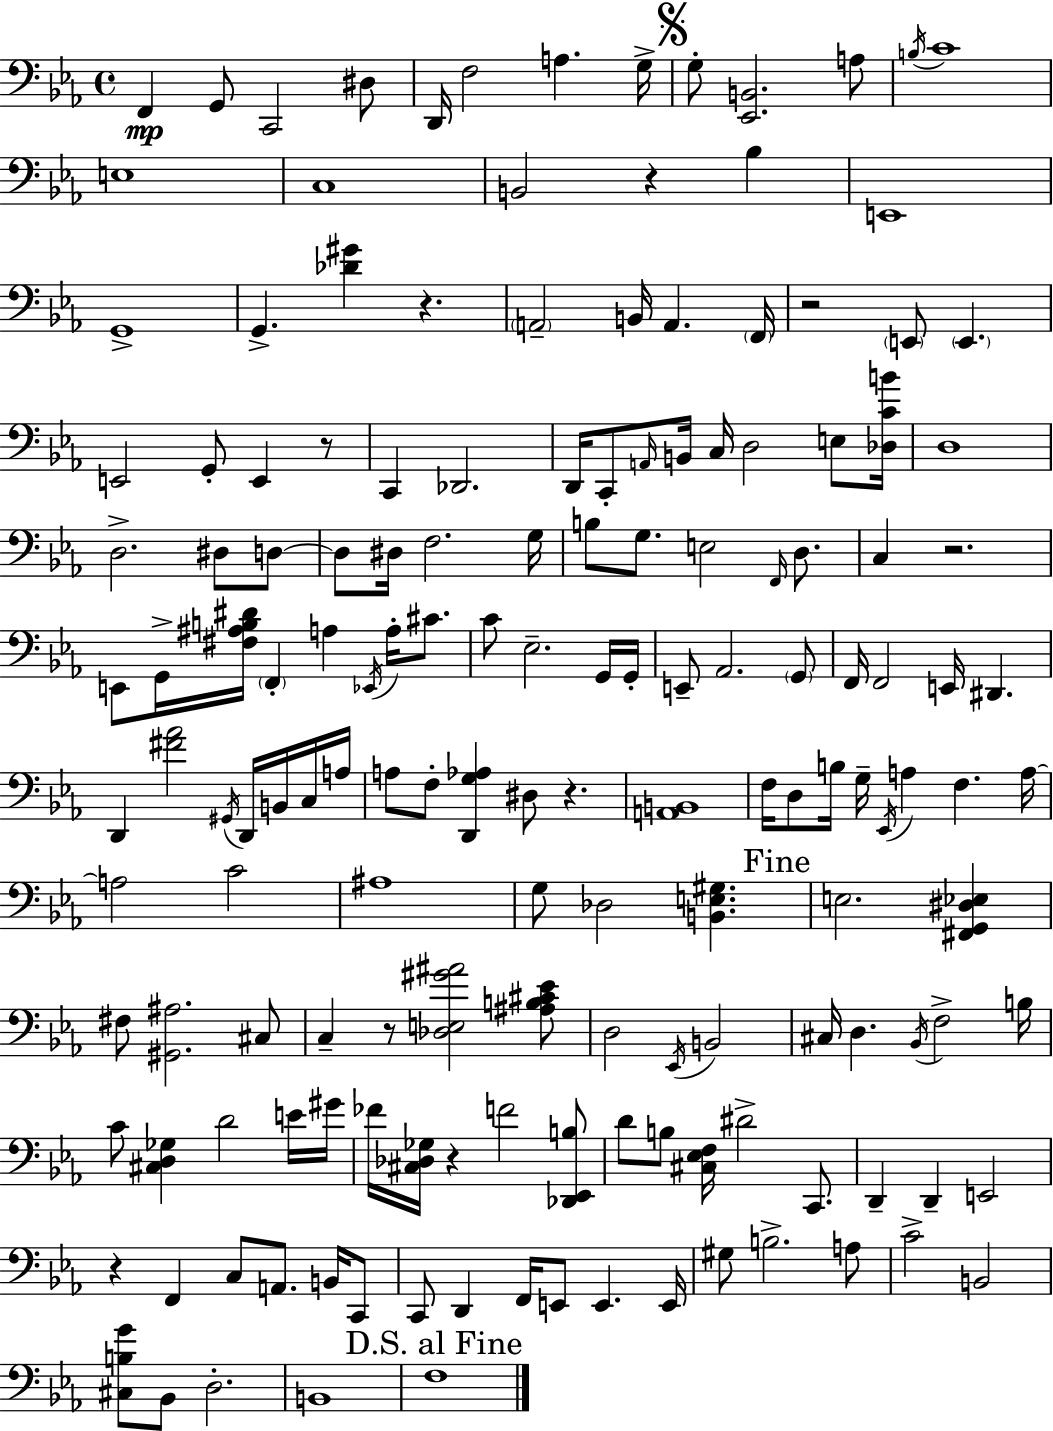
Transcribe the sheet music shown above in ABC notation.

X:1
T:
M:C
L:1/8
K:Cm clef=bass
!mp!F,,2 G,, C,,4 ^D, | D,,/2 F,4 =A,3 !accent!G,/2 !segno!| .G, [E,,=B,,]6 =A, | {/=B,/2} C8 |
=E,8 | C,8 | =B,,4 z2 _B,2 | =E,,8 |
!accent!G,,8 | !accent!G,,3 [_D^G]2 z3 | !tenuto!=A,,4 =B,,/2 =A,,3 F,,/2 | z4 =E,, =E,,3 |
=E,,4 .G,, =E,,2 z | C,,2 _D,,6 | D,,/2 .C,, {=A,,/2} =B,,/2 C,/2 D,4 =E, [_D,C=B]/2 | D,8 |
!accent!D,6 ^D, =D,- | D, ^D,/2 F,6 G,/2 | =B, G,3/2 =E,4 {F,,/2} D,3/2 | C,2 z6 |
=E,, !accent!G,,/2 [^F,^A,=B,^D]/2 .=F,,2 =A,2 {/_E,,/2} .=A,/2 ^C3/2 | C !tenuto!E,6 G,,/2 .G,,/2 | !tenuto!=E,, A,,6 G,, | F,,/2 F,,4 =E,,/2 ^D,,3 |
D,,2 [^FA]4 {/^G,,/2} D,,/2 =B,,/2 C,/2 =A,/2 | =A, .F, [D,,G,_A,]2 ^D, z3 | [=A,,=B,,]8 | F,/2 D, =B,/2 !tenuto!G,/2 {/E,,/2} =A,2 F,3 =A,/2- |
=A,4 C4 | ^A,8 | G, _D,4 [=B,,=E,^G,]3 "^Fine"| =E,6 [^F,,G,,^D,_E,]2 |
^F, [^G,,^A,]6 ^C, | !tenuto!C,2 z [_D,=E,^G^A]4 [^A,=B,^C_E] | D,4 {/E,,/2} =B,,4 | ^C,/2 D,3 {/B,,/2} !accent!F,4 =B,/2 |
C [^C,D,_G,]2 D4 =E/2 ^G/2 | _F/2 [^C,_D,_G,]/2 z2 =F4 [_D,,E,,=B,] | D =B, [^C,E,F,]/2 !accent!^D4 =C,,3/2 | !tenuto!D,,2 !tenuto!D,,2 =E,,4 |
z2 F,,2 C, =A,,3/2 =B,,/2 C,, | C,, D,,2 F,,/2 =E,, =E,,3 =E,,/2 | ^G, !accent!=B,6 =A, | !accent!C4 =B,,4 |
[^C,=B,G] _B,, .D,6 | =B,,8 | F,8 "^D.S. al Fine"|]